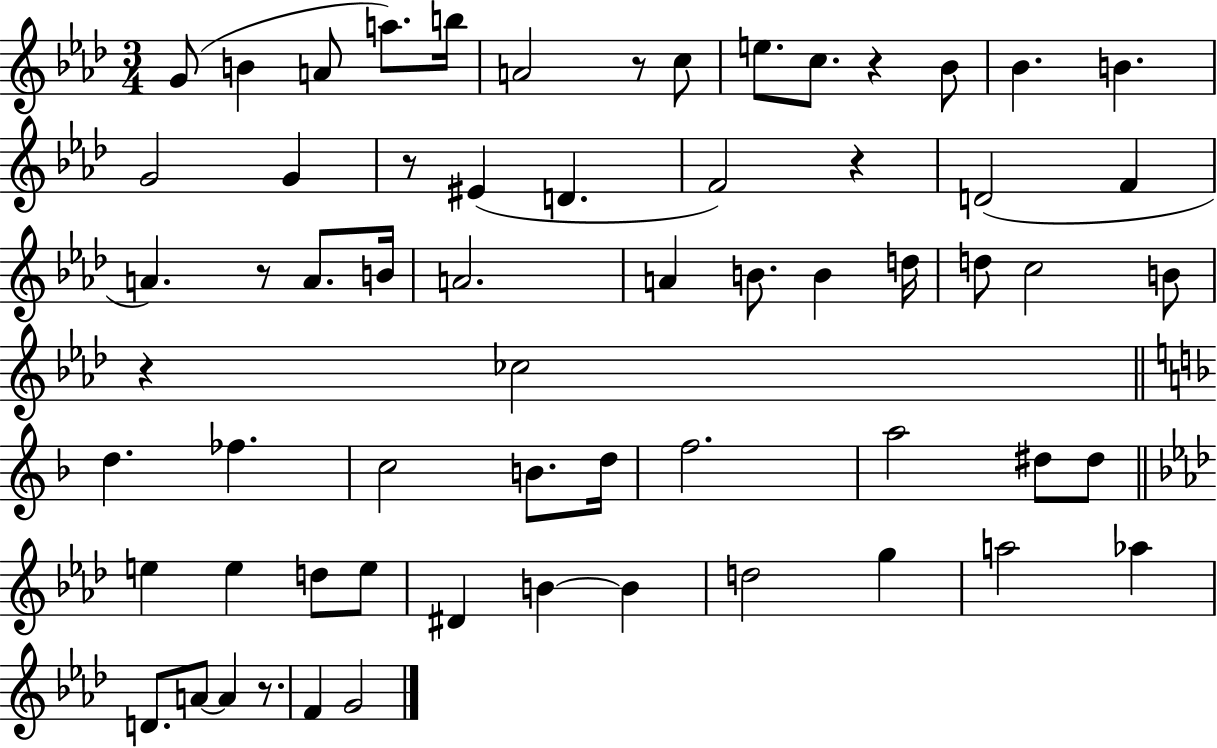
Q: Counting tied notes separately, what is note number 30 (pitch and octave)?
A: B4